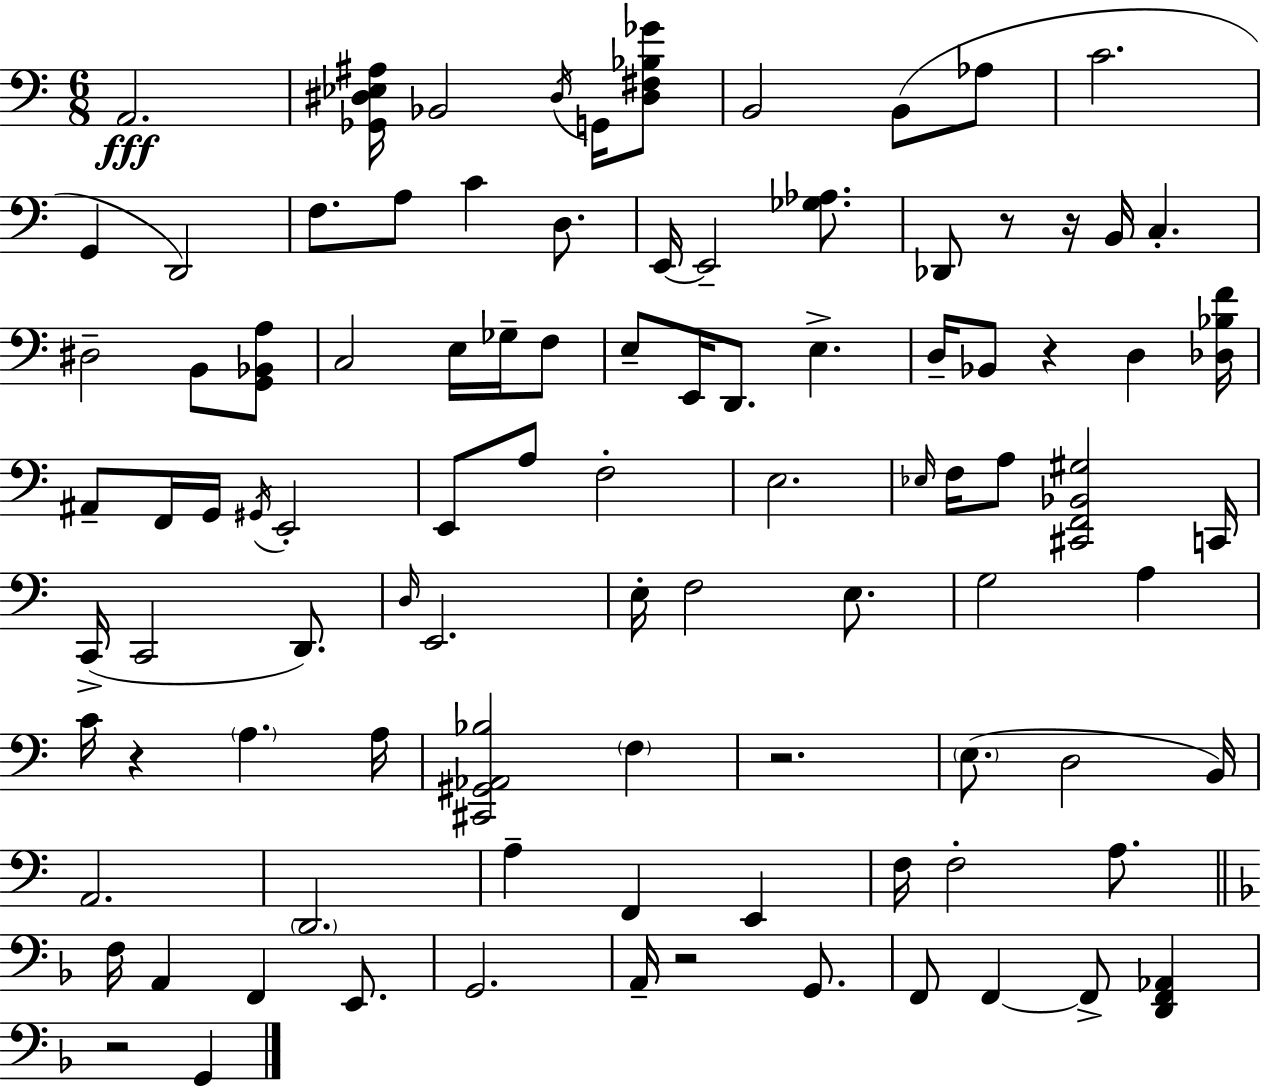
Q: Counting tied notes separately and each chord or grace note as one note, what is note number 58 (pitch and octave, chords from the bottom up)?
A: F3